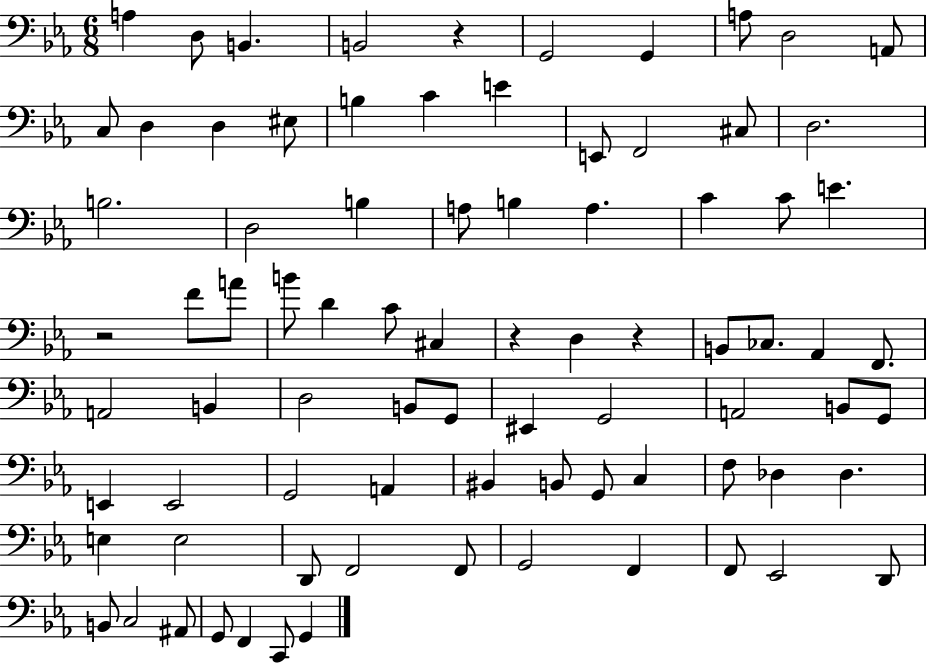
{
  \clef bass
  \numericTimeSignature
  \time 6/8
  \key ees \major
  a4 d8 b,4. | b,2 r4 | g,2 g,4 | a8 d2 a,8 | \break c8 d4 d4 eis8 | b4 c'4 e'4 | e,8 f,2 cis8 | d2. | \break b2. | d2 b4 | a8 b4 a4. | c'4 c'8 e'4. | \break r2 f'8 a'8 | b'8 d'4 c'8 cis4 | r4 d4 r4 | b,8 ces8. aes,4 f,8. | \break a,2 b,4 | d2 b,8 g,8 | eis,4 g,2 | a,2 b,8 g,8 | \break e,4 e,2 | g,2 a,4 | bis,4 b,8 g,8 c4 | f8 des4 des4. | \break e4 e2 | d,8 f,2 f,8 | g,2 f,4 | f,8 ees,2 d,8 | \break b,8 c2 ais,8 | g,8 f,4 c,8 g,4 | \bar "|."
}